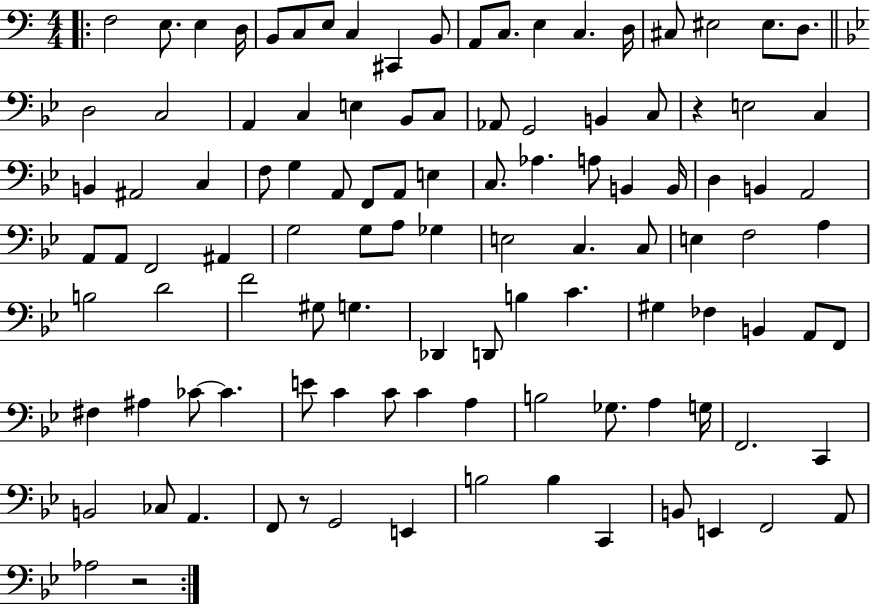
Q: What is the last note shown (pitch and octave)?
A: Ab3